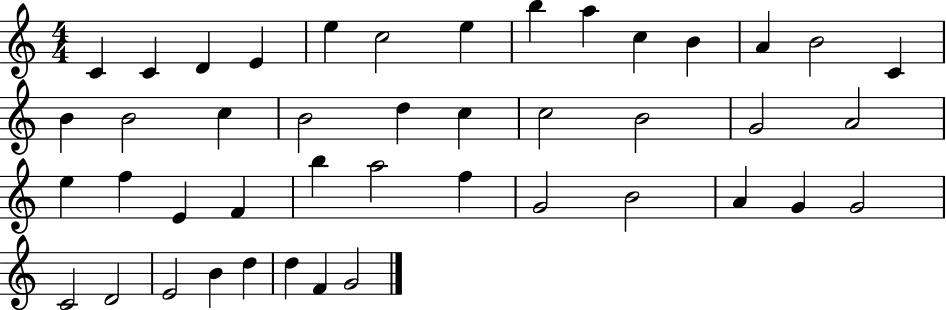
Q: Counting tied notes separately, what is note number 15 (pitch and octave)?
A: B4